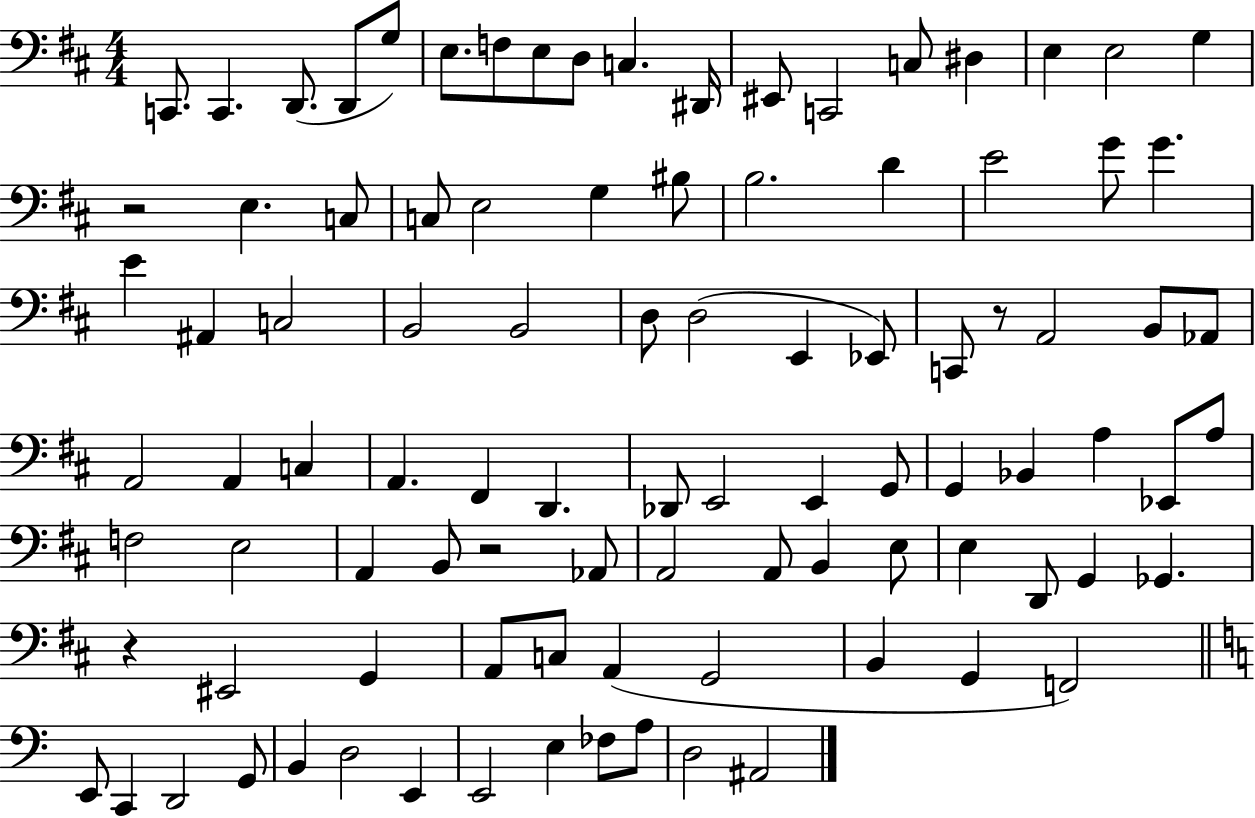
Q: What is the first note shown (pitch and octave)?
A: C2